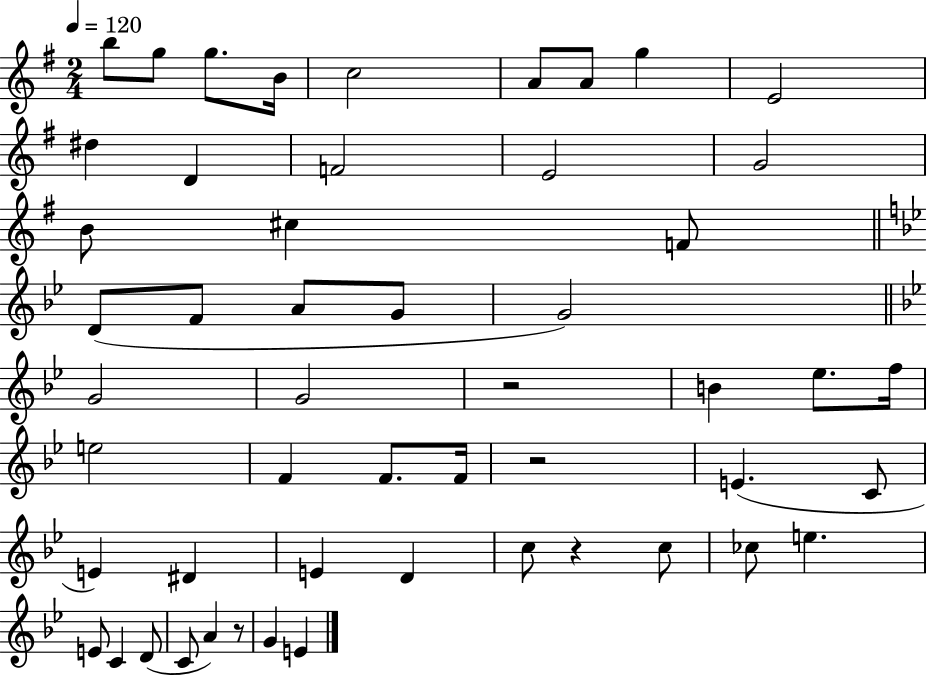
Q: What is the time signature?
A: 2/4